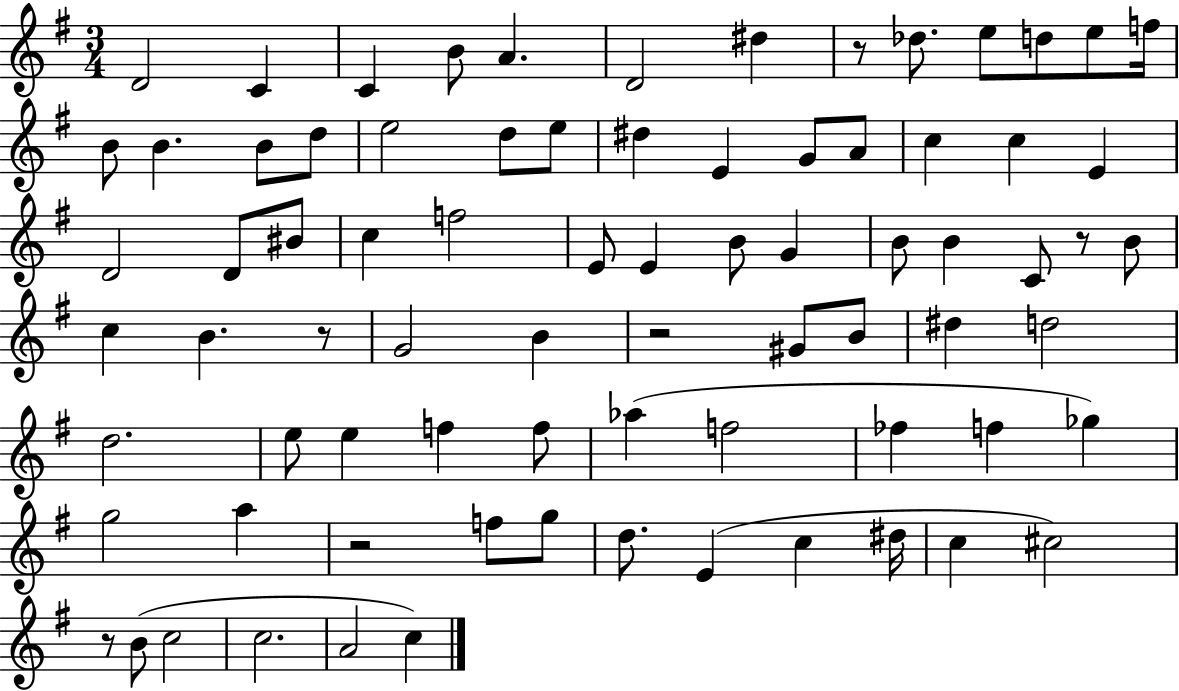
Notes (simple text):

D4/h C4/q C4/q B4/e A4/q. D4/h D#5/q R/e Db5/e. E5/e D5/e E5/e F5/s B4/e B4/q. B4/e D5/e E5/h D5/e E5/e D#5/q E4/q G4/e A4/e C5/q C5/q E4/q D4/h D4/e B#4/e C5/q F5/h E4/e E4/q B4/e G4/q B4/e B4/q C4/e R/e B4/e C5/q B4/q. R/e G4/h B4/q R/h G#4/e B4/e D#5/q D5/h D5/h. E5/e E5/q F5/q F5/e Ab5/q F5/h Fb5/q F5/q Gb5/q G5/h A5/q R/h F5/e G5/e D5/e. E4/q C5/q D#5/s C5/q C#5/h R/e B4/e C5/h C5/h. A4/h C5/q